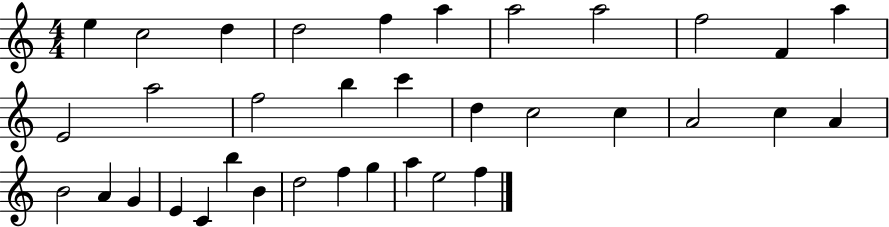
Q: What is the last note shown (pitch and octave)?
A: F5